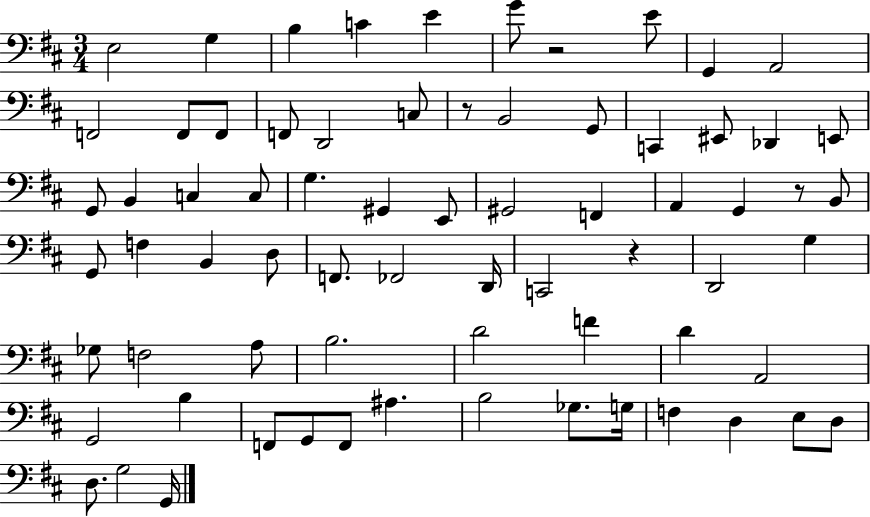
E3/h G3/q B3/q C4/q E4/q G4/e R/h E4/e G2/q A2/h F2/h F2/e F2/e F2/e D2/h C3/e R/e B2/h G2/e C2/q E#2/e Db2/q E2/e G2/e B2/q C3/q C3/e G3/q. G#2/q E2/e G#2/h F2/q A2/q G2/q R/e B2/e G2/e F3/q B2/q D3/e F2/e. Fb2/h D2/s C2/h R/q D2/h G3/q Gb3/e F3/h A3/e B3/h. D4/h F4/q D4/q A2/h G2/h B3/q F2/e G2/e F2/e A#3/q. B3/h Gb3/e. G3/s F3/q D3/q E3/e D3/e D3/e. G3/h G2/s